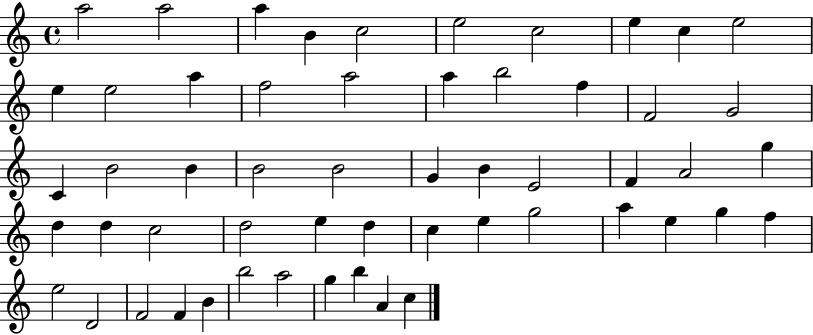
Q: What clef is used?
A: treble